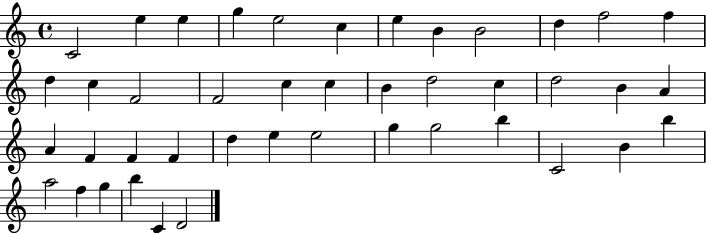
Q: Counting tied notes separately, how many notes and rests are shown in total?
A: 43